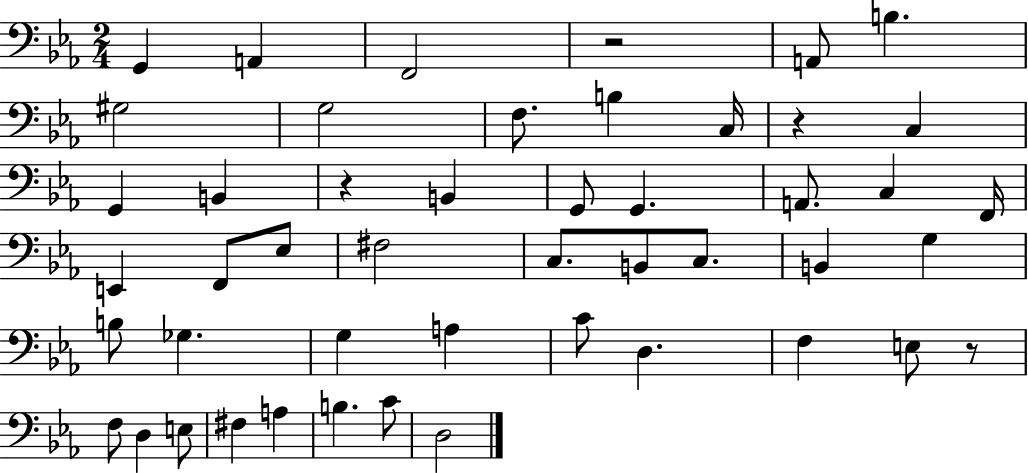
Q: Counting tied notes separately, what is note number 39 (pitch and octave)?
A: E3